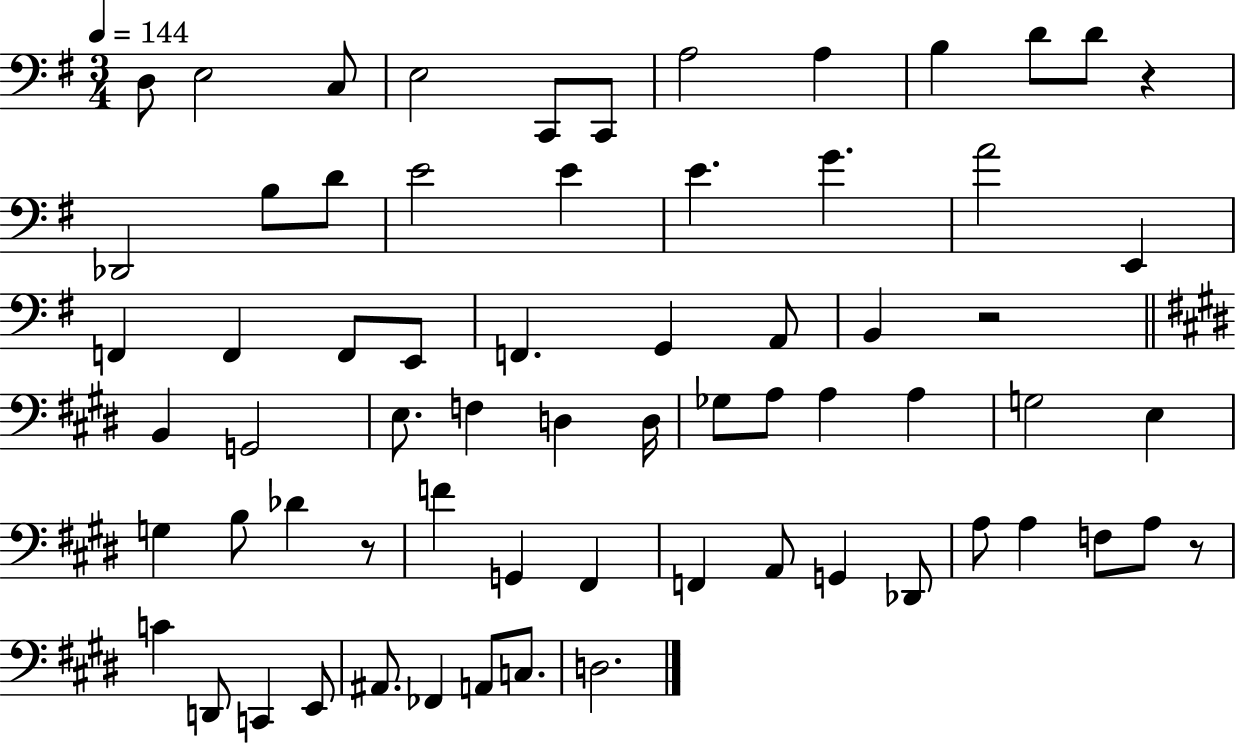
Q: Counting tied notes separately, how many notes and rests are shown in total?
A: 67